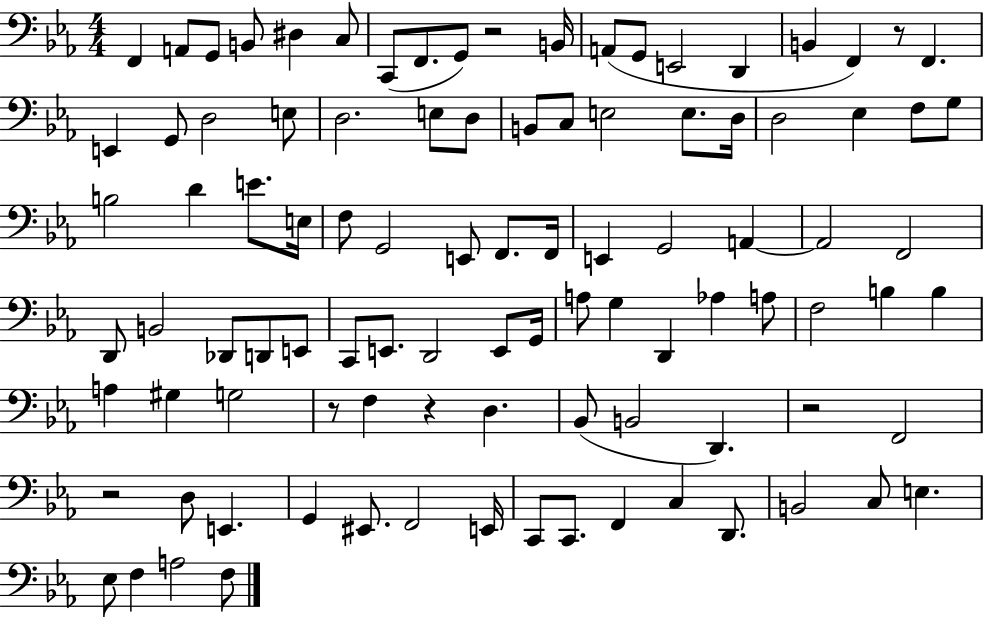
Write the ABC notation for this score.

X:1
T:
M:4/4
L:1/8
K:Eb clef=bass
F,,2 =A,, G,, =B,, ^D,2 C, | (C,, F,,3/2 G,,) z4 =B,,/2 | (=A,, G,, =E,,4 D,,2 | =B,,2 F,,2) z F,,3 |
=E,,2 G,, D,4 =E, | D,6 =E, D, | =B,, C, =E,4 =E,3/2 D,/2 | D,4 E,2 F, G, |
=B,4 D2 =E3/2 =E,/2 | F, G,,4 =E,, F,,3/2 F,,/2 | =E,,2 G,,4 =A,,2- | =A,,4 F,,4 |
D,, =B,,4 _D,, =D,, =E,, | C,, =E,,3/2 D,,4 =E,, G,,/2 | =A, G,2 D,,2 _A,2 =A, | F,4 =B,2 =B,2 |
=A,2 ^G,2 =G,4 | z F,2 z2 D,3 | (B,, =B,,4 D,,3) | z4 F,,4 |
z4 D, =E,,3 | G,,2 ^E,,3/2 F,,4 =E,,/2 | C,, C,,3/2 F,,2 C,2 D,,3/2 | =B,,4 C, =E,3 |
E, F,2 =A,4 F, |]